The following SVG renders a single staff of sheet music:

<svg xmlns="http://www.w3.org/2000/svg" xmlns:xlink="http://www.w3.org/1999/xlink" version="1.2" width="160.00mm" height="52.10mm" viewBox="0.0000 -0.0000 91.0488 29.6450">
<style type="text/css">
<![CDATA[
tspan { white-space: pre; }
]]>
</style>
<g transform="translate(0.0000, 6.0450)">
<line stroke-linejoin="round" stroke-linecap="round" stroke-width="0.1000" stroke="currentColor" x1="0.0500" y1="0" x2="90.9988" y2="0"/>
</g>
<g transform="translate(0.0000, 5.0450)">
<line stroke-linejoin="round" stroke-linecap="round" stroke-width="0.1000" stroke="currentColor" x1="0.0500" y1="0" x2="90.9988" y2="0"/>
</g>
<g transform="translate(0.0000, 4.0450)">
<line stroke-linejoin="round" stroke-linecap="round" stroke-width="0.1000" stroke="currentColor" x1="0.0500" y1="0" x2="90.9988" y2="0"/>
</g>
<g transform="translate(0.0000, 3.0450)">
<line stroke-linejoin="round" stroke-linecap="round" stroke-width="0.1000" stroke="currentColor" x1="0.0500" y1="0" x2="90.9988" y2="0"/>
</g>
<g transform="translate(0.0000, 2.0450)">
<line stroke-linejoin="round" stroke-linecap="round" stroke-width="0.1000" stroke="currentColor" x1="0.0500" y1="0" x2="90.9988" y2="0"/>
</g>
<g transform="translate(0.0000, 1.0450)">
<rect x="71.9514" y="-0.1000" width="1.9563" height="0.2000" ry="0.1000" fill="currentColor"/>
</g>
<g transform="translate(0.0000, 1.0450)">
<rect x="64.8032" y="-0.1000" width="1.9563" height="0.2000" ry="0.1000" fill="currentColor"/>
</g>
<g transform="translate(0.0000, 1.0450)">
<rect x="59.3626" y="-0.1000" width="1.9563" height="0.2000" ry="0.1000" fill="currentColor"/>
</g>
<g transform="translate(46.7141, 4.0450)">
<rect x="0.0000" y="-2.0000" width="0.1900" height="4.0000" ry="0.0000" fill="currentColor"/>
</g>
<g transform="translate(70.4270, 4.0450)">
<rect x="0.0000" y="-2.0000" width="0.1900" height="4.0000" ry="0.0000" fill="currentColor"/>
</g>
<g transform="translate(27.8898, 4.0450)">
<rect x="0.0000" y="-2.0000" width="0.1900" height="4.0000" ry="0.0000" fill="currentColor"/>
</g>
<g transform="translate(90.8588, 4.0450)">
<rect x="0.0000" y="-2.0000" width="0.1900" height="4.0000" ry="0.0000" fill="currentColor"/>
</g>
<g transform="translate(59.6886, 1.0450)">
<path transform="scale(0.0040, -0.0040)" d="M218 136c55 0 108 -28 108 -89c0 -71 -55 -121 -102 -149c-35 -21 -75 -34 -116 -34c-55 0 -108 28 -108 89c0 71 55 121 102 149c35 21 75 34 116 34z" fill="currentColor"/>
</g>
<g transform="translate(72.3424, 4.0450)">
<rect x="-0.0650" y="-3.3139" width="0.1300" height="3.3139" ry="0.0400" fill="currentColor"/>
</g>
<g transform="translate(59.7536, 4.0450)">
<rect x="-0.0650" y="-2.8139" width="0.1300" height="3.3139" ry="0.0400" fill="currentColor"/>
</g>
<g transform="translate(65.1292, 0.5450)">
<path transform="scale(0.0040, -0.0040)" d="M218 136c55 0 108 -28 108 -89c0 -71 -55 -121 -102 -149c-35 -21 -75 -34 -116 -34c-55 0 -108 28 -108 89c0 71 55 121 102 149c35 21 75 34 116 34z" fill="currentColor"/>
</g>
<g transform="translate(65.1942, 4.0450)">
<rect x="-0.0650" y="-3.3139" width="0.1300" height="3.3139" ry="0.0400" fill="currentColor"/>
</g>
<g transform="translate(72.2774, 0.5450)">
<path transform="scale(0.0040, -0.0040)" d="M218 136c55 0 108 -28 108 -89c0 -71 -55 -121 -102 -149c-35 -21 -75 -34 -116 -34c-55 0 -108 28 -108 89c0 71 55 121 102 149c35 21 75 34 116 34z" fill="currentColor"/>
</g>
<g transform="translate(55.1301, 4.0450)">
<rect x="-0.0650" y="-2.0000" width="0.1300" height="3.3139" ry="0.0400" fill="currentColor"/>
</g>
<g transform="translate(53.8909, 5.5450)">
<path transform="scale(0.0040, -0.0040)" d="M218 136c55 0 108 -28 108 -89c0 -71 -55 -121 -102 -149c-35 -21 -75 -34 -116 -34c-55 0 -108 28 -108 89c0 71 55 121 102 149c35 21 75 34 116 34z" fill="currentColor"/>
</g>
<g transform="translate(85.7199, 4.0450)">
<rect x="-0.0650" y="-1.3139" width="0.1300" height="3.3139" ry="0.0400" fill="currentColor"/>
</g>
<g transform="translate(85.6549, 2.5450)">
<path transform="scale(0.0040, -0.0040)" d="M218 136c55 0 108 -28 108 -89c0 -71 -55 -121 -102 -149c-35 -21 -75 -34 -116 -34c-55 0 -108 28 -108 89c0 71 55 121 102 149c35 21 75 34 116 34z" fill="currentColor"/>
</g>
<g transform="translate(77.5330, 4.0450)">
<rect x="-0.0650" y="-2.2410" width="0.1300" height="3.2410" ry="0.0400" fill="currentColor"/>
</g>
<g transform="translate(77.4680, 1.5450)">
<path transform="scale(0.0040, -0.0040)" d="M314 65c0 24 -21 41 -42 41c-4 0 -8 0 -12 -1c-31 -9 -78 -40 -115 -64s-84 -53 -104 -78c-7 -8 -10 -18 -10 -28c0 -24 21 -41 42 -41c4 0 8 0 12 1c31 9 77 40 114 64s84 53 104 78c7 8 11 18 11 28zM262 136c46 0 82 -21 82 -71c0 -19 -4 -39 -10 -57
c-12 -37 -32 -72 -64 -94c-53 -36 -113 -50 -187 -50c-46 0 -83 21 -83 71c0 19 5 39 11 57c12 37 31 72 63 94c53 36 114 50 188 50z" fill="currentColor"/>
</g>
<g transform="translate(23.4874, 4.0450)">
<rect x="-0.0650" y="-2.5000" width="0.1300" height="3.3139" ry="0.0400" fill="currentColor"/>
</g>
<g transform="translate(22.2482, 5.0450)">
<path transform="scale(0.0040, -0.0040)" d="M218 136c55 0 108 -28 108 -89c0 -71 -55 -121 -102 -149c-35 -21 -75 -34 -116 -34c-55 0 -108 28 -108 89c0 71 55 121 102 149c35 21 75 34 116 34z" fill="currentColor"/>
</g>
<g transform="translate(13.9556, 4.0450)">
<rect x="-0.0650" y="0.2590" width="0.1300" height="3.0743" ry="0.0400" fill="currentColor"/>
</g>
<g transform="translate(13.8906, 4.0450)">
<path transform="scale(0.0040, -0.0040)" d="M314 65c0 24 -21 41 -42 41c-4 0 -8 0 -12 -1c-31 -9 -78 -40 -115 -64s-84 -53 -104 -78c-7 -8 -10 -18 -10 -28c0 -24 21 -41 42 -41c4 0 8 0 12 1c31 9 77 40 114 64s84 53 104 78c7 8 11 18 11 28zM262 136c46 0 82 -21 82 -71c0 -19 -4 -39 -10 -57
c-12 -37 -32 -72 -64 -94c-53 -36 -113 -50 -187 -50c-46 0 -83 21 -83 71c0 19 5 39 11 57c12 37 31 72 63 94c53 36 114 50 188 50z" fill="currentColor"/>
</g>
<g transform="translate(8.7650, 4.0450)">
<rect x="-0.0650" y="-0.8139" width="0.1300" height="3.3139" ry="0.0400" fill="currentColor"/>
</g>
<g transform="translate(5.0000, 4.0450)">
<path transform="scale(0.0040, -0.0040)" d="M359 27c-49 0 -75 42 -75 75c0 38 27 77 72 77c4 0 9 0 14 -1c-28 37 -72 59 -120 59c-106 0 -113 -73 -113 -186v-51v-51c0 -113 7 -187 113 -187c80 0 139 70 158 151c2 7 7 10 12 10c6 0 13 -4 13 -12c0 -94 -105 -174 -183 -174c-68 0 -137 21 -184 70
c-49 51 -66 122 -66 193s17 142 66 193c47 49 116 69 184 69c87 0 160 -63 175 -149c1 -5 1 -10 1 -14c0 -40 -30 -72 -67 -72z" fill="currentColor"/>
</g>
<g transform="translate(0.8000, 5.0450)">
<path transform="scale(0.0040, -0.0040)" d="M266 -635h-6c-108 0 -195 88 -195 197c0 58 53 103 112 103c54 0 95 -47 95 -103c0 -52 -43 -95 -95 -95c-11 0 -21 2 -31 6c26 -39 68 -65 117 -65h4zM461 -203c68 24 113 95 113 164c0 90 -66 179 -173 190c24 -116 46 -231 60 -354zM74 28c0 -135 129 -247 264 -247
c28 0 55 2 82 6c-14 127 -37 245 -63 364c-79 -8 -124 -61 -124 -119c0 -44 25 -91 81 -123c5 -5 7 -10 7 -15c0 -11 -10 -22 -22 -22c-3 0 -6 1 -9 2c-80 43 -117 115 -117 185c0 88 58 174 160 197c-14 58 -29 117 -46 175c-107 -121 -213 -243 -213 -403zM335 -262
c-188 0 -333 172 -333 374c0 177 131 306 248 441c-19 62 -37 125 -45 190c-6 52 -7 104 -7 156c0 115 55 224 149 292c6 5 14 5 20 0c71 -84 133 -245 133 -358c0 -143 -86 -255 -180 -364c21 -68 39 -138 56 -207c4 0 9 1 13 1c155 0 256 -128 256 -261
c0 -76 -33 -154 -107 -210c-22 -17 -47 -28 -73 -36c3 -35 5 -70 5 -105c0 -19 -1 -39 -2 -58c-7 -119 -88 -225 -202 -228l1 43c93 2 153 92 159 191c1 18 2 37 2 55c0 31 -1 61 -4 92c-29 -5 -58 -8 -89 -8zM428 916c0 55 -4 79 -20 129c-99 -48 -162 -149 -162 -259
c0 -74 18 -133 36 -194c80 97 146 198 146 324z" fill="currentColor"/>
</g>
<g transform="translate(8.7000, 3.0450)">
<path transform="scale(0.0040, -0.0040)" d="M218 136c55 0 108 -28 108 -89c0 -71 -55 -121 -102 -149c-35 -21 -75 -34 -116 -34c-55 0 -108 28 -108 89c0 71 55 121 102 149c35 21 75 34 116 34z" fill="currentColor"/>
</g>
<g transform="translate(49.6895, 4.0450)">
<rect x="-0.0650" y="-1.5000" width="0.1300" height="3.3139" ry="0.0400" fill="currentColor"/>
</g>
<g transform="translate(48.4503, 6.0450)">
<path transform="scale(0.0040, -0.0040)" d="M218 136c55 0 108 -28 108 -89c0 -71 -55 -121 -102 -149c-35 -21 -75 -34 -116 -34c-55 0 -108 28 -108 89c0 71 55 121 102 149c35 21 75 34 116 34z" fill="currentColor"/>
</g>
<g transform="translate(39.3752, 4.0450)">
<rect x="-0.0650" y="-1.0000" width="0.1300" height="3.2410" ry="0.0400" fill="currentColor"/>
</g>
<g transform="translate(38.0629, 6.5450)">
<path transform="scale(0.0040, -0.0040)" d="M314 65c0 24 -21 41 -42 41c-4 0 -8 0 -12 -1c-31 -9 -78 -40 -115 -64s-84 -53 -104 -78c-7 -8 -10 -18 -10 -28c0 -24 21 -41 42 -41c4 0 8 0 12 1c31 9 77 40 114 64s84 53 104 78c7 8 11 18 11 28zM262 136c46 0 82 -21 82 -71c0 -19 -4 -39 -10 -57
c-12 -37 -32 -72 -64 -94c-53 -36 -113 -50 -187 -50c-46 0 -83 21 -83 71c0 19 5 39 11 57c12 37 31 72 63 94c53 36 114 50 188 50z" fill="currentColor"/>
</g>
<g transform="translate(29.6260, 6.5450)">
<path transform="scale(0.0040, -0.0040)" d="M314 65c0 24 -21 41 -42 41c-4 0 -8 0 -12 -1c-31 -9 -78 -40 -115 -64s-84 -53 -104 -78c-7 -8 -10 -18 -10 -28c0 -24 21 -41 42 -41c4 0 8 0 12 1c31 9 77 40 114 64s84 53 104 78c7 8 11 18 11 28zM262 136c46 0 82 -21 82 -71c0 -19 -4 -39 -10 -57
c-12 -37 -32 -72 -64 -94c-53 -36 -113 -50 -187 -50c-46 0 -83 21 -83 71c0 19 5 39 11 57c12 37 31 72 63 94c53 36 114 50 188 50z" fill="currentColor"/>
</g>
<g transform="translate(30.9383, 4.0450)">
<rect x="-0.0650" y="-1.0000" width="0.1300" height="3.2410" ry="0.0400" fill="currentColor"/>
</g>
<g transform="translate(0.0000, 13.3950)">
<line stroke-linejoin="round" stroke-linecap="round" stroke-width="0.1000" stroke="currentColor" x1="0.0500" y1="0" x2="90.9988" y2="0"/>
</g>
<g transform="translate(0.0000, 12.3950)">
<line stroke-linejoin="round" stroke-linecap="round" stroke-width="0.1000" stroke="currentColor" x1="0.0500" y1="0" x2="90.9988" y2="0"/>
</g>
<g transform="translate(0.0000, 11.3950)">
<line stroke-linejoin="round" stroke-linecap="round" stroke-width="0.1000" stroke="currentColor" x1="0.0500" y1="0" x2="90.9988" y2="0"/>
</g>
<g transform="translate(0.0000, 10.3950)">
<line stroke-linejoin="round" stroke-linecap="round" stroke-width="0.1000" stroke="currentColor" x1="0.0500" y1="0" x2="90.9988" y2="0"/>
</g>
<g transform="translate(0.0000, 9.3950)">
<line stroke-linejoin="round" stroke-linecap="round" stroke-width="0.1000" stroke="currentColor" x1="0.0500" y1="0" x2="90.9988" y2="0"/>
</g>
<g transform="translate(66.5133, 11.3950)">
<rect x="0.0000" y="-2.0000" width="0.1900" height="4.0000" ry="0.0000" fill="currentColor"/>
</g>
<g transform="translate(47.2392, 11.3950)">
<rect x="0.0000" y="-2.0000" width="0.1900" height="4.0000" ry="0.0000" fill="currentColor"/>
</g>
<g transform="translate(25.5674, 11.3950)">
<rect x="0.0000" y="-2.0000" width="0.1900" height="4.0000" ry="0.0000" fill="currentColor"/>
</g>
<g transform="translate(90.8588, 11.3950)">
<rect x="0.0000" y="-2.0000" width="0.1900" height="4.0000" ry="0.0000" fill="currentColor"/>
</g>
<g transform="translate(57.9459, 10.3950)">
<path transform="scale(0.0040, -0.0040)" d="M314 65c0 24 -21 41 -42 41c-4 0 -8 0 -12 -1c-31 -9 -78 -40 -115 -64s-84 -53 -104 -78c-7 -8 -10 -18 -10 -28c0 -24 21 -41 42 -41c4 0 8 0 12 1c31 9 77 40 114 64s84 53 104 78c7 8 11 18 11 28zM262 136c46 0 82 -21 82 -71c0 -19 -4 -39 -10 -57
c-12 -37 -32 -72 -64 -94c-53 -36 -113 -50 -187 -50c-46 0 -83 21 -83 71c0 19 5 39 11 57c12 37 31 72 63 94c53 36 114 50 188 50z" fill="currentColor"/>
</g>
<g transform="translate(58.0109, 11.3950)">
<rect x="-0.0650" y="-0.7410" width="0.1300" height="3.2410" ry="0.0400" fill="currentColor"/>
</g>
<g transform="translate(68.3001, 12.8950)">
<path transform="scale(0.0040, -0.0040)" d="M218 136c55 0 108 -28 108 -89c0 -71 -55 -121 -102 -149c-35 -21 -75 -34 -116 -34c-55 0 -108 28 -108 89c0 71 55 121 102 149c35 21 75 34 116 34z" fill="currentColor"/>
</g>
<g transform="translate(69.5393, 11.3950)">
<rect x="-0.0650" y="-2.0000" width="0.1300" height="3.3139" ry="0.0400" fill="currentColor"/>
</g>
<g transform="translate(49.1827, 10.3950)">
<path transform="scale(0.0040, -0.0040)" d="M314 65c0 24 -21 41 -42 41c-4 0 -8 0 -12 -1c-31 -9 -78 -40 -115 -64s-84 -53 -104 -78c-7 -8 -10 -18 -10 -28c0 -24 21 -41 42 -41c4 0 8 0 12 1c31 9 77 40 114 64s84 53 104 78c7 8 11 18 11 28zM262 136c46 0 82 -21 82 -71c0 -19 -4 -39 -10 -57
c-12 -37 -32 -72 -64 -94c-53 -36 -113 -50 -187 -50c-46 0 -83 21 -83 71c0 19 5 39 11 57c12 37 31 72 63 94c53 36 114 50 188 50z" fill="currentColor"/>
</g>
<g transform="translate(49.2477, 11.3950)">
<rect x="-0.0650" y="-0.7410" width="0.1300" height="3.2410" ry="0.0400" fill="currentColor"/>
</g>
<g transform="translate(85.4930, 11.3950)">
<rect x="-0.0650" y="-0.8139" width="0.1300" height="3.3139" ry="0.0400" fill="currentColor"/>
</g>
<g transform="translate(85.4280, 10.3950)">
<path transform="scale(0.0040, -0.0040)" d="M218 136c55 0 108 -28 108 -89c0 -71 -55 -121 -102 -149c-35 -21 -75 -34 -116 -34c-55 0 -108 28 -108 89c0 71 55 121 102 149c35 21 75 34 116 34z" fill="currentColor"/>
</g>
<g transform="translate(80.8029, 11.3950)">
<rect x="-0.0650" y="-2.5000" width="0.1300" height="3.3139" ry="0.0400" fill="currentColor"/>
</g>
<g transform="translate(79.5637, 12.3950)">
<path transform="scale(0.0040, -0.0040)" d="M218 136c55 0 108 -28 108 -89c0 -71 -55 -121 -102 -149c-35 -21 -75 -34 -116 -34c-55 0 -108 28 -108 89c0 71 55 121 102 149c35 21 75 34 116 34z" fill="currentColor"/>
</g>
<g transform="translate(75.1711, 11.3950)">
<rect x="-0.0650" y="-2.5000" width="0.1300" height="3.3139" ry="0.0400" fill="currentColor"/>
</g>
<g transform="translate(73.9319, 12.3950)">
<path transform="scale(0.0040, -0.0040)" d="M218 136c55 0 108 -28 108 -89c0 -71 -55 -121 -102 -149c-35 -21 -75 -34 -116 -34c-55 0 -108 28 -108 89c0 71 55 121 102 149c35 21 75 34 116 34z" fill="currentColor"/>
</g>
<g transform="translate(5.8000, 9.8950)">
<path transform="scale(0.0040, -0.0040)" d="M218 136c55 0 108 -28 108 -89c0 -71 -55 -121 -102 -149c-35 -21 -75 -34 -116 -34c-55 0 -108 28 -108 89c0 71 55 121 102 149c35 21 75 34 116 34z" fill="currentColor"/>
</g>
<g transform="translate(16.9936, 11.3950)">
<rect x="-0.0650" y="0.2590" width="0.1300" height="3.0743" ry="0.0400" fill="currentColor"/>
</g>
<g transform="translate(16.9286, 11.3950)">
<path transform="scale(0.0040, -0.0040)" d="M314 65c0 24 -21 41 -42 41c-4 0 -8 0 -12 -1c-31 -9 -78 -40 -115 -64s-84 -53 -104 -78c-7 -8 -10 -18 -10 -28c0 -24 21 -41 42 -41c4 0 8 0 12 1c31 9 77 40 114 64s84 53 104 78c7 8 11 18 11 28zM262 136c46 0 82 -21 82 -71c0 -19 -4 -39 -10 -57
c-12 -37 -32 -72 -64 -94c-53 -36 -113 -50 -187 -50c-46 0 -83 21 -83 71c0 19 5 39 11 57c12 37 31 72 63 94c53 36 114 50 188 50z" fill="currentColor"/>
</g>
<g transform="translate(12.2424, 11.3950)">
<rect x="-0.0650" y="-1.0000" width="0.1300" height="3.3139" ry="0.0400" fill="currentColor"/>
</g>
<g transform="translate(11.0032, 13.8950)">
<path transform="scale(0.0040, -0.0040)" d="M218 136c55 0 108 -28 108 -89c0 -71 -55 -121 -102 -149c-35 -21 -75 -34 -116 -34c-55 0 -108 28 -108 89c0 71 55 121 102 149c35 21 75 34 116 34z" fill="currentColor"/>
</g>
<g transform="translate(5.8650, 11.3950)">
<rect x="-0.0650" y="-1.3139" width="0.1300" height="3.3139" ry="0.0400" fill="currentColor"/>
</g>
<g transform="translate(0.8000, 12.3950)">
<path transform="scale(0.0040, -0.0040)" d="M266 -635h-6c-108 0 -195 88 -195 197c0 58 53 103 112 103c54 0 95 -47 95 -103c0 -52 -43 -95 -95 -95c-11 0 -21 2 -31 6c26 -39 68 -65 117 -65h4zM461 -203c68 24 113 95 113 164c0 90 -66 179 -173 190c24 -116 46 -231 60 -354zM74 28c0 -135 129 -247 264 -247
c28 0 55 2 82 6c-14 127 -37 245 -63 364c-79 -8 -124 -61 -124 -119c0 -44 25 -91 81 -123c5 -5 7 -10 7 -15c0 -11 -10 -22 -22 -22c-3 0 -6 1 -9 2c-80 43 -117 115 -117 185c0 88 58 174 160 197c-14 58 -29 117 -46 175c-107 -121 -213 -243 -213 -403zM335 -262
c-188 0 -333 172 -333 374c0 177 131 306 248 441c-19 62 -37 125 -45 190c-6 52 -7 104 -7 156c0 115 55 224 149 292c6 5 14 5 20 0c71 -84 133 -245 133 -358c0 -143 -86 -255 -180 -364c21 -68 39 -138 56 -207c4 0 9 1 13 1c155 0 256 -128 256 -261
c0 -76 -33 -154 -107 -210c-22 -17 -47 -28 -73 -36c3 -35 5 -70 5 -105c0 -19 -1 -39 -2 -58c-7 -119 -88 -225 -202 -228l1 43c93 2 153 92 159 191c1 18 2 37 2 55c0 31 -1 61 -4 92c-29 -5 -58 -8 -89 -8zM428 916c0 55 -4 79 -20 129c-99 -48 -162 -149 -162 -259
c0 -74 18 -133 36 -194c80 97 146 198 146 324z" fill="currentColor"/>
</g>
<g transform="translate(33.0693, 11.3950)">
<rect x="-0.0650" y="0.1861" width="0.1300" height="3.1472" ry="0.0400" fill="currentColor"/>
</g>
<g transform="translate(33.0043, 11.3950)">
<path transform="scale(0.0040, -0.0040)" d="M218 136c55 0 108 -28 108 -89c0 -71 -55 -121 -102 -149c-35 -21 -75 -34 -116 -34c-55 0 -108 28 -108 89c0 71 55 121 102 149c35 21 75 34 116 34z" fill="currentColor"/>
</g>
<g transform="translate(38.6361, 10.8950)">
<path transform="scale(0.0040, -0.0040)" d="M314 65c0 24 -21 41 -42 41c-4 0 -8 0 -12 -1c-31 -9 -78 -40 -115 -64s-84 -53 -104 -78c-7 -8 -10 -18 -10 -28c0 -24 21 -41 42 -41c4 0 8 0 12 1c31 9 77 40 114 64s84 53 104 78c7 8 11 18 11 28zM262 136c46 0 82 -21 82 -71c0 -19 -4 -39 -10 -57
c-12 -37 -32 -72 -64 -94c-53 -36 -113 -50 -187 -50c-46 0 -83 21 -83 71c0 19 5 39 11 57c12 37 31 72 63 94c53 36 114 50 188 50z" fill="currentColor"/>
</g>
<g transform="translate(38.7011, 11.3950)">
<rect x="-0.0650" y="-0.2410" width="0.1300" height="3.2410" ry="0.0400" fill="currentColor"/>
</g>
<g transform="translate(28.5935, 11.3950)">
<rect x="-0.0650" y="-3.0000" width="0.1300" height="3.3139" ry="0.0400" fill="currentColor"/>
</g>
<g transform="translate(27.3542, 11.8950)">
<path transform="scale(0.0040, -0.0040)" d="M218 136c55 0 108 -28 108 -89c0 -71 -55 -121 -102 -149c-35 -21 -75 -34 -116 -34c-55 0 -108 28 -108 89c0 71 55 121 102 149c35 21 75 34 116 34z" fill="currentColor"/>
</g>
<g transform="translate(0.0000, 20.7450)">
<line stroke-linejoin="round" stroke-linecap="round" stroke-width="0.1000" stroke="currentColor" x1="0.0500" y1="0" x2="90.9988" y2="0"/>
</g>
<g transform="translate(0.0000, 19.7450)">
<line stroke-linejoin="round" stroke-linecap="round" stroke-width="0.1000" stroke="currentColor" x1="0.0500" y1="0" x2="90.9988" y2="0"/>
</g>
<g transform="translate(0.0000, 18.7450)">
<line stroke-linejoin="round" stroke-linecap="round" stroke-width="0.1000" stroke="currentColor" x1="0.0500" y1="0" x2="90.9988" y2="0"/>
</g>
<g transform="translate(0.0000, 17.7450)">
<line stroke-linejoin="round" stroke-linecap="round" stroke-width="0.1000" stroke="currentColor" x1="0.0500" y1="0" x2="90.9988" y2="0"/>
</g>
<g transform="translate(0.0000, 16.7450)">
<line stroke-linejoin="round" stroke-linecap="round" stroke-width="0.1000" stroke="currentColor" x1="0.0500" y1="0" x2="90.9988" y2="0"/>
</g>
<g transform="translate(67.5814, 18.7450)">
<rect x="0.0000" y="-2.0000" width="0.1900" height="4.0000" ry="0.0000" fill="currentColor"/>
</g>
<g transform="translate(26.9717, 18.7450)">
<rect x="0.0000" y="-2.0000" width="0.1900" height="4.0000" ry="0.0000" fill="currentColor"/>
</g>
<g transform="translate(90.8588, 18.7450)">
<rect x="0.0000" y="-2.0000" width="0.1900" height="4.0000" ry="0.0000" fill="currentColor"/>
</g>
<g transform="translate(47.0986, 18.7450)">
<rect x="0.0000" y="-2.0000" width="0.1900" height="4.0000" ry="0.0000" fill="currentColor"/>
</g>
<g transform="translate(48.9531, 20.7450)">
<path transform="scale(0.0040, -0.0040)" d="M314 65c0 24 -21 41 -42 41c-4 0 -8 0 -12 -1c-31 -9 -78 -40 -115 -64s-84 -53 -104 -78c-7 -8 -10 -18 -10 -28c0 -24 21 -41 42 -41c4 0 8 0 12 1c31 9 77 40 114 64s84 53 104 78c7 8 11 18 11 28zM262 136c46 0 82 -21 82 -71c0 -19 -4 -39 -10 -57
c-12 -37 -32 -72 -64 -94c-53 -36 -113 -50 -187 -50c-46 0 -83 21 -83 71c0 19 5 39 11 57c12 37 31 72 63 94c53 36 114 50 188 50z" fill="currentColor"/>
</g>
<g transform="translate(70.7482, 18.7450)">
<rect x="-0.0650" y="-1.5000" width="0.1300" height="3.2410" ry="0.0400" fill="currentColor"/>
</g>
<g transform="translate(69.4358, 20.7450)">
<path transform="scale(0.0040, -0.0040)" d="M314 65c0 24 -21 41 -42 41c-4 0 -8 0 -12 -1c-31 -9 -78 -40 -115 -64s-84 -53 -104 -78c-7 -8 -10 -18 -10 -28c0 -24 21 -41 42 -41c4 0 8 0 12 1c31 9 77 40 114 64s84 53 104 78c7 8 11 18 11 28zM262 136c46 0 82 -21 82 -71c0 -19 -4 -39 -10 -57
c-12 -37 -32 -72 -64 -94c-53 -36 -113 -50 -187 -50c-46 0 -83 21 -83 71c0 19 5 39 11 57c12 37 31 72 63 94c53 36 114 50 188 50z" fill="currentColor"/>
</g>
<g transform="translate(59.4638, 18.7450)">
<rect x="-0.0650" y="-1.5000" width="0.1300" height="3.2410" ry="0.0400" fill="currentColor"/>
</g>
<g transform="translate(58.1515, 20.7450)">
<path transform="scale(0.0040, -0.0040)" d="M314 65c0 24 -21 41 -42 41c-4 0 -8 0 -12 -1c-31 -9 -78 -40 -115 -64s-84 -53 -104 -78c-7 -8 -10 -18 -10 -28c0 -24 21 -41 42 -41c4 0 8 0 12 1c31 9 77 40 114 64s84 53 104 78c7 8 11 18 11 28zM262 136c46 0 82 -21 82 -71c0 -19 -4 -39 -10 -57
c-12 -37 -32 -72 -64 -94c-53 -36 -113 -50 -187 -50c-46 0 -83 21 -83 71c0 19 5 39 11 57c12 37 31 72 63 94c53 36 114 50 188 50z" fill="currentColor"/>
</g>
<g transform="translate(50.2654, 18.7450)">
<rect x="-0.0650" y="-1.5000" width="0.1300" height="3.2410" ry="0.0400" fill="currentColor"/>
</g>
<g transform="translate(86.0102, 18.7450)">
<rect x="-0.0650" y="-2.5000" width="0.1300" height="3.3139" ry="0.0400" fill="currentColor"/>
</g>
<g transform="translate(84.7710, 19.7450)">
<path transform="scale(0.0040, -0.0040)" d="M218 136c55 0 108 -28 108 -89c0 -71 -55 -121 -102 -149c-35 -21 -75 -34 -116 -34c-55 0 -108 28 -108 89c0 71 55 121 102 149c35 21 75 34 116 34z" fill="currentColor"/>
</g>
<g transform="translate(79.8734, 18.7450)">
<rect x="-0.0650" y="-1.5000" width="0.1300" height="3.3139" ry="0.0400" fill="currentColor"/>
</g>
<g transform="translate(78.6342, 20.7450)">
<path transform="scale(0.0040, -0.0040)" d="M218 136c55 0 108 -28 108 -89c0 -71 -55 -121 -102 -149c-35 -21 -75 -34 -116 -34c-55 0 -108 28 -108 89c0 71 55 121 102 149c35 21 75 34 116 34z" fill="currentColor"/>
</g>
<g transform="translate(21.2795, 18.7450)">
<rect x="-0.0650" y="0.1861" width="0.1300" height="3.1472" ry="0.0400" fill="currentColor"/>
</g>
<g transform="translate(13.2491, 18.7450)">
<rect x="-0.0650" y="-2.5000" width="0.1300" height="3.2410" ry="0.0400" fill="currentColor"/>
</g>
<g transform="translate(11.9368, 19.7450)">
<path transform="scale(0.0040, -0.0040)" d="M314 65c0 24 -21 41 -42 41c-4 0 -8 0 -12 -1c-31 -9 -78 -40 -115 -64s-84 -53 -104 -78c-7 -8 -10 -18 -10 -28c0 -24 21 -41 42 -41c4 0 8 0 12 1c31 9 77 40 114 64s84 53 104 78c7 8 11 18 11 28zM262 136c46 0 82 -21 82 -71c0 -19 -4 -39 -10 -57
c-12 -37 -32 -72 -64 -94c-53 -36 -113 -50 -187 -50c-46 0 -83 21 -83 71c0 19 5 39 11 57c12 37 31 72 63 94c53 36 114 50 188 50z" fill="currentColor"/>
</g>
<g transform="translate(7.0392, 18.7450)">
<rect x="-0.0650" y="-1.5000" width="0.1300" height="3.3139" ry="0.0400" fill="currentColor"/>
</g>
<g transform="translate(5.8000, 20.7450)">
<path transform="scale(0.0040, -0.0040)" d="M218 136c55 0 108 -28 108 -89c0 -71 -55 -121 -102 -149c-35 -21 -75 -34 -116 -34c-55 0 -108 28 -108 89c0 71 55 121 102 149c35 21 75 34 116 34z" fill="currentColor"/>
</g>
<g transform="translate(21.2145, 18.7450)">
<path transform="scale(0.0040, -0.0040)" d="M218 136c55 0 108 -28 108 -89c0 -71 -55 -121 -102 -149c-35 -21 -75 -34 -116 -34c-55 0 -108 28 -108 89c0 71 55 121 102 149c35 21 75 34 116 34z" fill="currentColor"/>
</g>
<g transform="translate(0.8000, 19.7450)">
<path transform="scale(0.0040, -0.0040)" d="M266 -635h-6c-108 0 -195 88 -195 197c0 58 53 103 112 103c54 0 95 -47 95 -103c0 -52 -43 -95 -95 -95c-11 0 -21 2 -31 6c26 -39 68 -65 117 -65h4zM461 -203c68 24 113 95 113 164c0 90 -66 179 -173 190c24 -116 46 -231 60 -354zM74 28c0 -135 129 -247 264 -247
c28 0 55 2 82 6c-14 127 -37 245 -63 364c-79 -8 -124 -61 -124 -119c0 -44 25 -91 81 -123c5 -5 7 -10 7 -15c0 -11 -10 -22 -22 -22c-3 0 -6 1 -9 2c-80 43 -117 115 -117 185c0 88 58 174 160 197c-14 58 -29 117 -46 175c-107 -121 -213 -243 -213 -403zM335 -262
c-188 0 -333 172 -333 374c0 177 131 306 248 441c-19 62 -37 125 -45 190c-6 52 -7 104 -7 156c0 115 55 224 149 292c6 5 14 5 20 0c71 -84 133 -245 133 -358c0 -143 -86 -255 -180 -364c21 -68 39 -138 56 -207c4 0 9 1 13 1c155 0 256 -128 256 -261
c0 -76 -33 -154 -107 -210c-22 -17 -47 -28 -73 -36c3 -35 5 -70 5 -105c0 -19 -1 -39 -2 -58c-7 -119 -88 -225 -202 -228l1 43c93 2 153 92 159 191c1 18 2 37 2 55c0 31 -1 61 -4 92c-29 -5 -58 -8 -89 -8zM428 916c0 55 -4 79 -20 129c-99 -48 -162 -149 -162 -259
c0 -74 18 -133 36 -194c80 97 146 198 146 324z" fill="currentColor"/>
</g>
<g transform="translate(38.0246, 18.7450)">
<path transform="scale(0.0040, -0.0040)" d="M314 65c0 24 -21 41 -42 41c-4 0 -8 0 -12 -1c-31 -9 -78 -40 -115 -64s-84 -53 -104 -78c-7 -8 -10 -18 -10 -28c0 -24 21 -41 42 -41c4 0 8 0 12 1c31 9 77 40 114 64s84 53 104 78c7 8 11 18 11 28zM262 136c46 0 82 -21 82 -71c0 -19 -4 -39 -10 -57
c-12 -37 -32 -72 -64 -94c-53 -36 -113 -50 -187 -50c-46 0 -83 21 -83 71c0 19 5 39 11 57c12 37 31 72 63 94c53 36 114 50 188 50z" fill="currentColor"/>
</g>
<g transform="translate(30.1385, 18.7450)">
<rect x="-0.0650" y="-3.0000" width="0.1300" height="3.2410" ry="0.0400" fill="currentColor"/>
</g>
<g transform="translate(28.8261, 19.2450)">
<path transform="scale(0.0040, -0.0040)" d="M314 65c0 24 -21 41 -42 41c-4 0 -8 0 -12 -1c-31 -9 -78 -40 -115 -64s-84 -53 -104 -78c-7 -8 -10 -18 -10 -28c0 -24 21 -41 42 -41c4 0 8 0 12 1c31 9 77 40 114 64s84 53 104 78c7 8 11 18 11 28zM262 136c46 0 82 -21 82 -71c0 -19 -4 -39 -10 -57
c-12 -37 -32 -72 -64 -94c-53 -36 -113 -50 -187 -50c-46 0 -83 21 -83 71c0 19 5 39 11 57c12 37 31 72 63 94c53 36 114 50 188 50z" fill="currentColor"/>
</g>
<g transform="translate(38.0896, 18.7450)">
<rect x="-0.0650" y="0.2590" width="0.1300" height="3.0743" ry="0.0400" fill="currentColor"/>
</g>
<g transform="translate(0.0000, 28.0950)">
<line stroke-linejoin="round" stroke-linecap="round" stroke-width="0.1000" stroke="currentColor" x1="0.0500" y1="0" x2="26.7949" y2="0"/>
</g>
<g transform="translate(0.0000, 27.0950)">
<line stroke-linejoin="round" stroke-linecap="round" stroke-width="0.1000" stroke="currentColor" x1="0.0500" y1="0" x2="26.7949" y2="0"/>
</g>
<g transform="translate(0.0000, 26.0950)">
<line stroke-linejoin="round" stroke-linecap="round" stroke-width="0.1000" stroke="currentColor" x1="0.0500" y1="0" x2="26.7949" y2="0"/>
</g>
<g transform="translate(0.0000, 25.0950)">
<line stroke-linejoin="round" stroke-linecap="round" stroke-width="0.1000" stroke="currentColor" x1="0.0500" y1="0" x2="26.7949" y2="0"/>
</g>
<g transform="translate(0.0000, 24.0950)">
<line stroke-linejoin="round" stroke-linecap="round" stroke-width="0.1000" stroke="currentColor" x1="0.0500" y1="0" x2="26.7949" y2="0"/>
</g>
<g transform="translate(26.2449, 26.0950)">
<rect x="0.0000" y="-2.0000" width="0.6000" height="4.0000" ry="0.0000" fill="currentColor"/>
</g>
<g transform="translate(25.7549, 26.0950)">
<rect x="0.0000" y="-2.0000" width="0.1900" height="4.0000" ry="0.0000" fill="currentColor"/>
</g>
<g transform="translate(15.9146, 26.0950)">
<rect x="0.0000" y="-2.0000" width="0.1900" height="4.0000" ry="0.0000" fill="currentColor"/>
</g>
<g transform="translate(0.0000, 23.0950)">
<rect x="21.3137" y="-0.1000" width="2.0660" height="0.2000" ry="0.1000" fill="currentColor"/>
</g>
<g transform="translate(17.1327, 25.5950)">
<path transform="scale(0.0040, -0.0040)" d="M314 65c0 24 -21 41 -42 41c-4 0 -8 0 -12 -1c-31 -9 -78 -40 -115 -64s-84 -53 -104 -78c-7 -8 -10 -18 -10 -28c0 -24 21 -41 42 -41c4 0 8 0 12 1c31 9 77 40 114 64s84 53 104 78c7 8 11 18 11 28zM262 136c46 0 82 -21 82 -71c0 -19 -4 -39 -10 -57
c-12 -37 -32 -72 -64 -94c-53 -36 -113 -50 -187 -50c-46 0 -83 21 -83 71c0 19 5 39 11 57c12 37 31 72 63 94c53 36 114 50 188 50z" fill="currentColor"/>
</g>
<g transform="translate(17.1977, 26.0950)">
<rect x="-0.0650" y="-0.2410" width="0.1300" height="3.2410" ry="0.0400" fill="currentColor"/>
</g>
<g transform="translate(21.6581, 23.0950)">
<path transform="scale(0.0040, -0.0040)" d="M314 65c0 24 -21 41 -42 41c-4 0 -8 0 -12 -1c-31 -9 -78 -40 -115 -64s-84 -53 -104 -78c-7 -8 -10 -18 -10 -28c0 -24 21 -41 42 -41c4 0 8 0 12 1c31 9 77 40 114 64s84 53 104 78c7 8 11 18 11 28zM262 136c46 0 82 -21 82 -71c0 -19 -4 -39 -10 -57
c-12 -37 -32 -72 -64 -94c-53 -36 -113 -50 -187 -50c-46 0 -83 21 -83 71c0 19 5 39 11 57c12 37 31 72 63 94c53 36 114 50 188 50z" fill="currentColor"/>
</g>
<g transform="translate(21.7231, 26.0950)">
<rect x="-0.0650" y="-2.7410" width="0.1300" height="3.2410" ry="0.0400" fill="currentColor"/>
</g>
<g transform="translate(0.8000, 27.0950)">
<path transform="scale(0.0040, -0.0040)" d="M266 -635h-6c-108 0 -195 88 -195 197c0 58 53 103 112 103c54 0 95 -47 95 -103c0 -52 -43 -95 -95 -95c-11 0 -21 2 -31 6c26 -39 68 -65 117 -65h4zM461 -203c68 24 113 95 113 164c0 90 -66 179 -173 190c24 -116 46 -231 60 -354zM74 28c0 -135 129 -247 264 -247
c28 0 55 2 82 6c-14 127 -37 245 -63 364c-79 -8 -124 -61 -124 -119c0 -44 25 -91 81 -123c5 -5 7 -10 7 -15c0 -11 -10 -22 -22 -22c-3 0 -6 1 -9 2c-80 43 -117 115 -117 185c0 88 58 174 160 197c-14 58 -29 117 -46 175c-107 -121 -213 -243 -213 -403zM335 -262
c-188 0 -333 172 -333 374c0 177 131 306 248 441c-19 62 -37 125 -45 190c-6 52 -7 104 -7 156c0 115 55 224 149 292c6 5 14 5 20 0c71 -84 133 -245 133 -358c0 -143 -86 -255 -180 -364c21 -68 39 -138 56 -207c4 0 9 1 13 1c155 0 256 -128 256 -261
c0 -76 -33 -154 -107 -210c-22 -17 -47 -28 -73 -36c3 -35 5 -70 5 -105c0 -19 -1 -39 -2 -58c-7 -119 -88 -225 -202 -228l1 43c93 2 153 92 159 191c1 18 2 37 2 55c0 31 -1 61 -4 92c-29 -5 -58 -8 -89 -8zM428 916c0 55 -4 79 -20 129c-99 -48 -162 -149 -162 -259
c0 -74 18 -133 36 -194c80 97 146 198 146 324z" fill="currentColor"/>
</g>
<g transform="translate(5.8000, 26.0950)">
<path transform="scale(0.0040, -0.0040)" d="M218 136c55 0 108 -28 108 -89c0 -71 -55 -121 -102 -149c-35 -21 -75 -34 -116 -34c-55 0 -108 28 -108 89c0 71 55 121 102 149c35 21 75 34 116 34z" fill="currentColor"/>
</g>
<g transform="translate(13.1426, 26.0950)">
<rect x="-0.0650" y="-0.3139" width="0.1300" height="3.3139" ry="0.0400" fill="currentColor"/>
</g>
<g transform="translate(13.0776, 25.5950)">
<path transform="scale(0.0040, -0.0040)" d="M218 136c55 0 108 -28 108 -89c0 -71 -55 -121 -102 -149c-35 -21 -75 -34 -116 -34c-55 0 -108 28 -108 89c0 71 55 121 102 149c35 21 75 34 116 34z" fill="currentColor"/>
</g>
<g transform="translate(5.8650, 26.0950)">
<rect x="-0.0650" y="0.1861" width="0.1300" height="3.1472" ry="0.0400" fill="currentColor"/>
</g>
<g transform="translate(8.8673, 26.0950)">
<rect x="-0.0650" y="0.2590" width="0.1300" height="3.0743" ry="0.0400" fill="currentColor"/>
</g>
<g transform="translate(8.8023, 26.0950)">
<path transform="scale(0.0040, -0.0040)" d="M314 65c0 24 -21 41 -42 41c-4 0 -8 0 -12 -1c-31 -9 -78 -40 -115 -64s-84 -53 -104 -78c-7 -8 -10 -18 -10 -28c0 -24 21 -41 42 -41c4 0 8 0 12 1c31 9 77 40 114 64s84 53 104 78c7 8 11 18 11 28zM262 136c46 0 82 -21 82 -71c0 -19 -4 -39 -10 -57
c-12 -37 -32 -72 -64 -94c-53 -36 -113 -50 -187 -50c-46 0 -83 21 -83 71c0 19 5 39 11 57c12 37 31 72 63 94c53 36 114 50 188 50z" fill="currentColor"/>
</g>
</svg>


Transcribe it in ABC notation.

X:1
T:
M:C
L:1/8
K:C
d2 B4 G2 | D4 D4 | E2 F2 a2 b2 | b2 g4 e2 |
e2 D2 B4 | A2 B2 c4 | d4 d4 | F2 G2 G2 d2 |
E2 G4 B2 | A4 B4 | E4 E4 | E4 E2 G2 |
B2 B4 c2 | c4 a4 |]